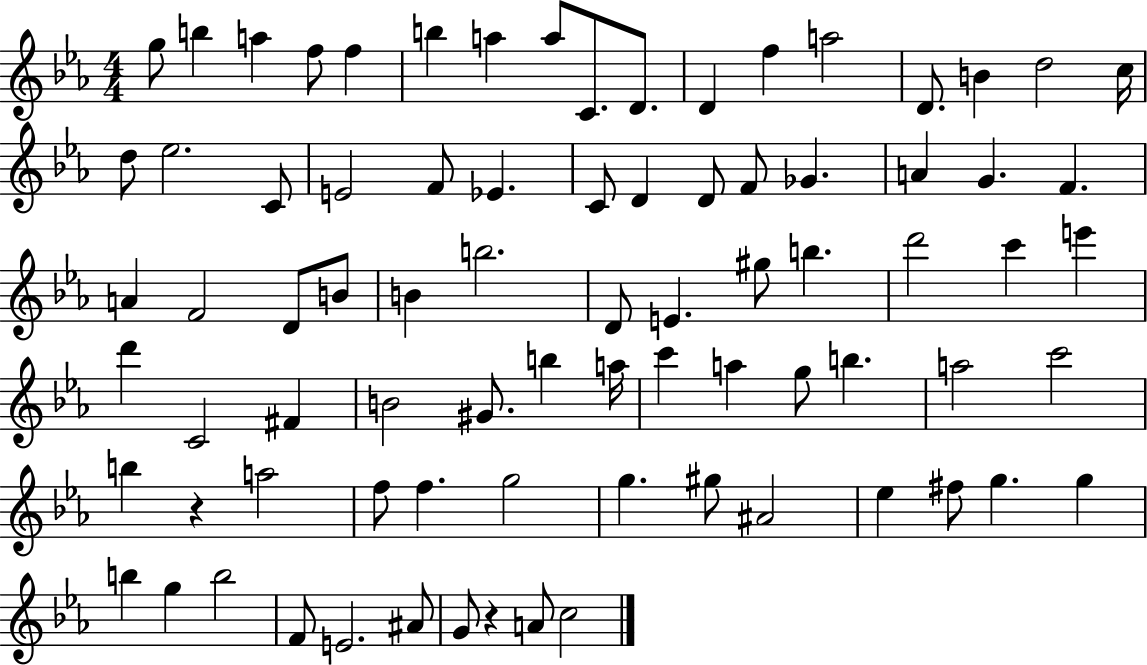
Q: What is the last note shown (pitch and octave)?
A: C5